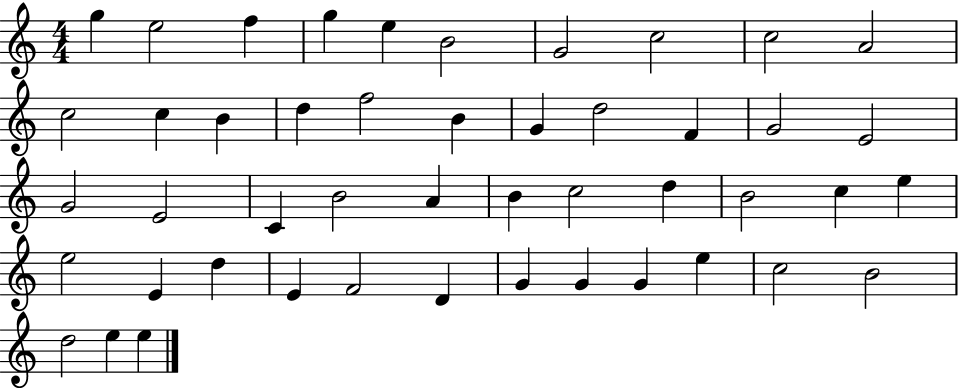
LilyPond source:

{
  \clef treble
  \numericTimeSignature
  \time 4/4
  \key c \major
  g''4 e''2 f''4 | g''4 e''4 b'2 | g'2 c''2 | c''2 a'2 | \break c''2 c''4 b'4 | d''4 f''2 b'4 | g'4 d''2 f'4 | g'2 e'2 | \break g'2 e'2 | c'4 b'2 a'4 | b'4 c''2 d''4 | b'2 c''4 e''4 | \break e''2 e'4 d''4 | e'4 f'2 d'4 | g'4 g'4 g'4 e''4 | c''2 b'2 | \break d''2 e''4 e''4 | \bar "|."
}